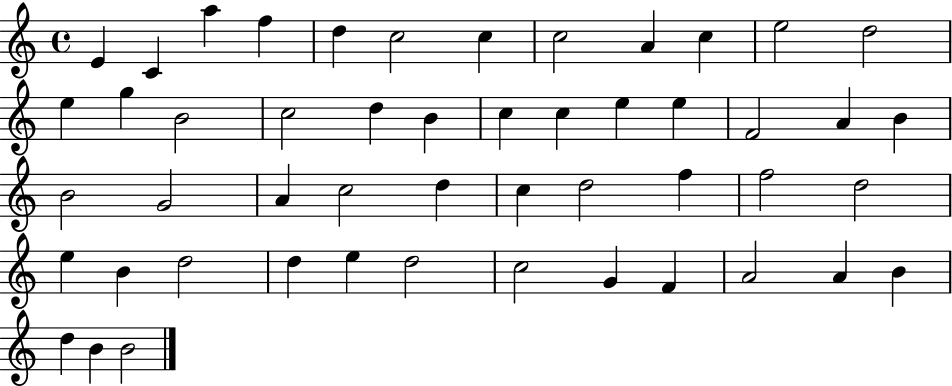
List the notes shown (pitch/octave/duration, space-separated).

E4/q C4/q A5/q F5/q D5/q C5/h C5/q C5/h A4/q C5/q E5/h D5/h E5/q G5/q B4/h C5/h D5/q B4/q C5/q C5/q E5/q E5/q F4/h A4/q B4/q B4/h G4/h A4/q C5/h D5/q C5/q D5/h F5/q F5/h D5/h E5/q B4/q D5/h D5/q E5/q D5/h C5/h G4/q F4/q A4/h A4/q B4/q D5/q B4/q B4/h